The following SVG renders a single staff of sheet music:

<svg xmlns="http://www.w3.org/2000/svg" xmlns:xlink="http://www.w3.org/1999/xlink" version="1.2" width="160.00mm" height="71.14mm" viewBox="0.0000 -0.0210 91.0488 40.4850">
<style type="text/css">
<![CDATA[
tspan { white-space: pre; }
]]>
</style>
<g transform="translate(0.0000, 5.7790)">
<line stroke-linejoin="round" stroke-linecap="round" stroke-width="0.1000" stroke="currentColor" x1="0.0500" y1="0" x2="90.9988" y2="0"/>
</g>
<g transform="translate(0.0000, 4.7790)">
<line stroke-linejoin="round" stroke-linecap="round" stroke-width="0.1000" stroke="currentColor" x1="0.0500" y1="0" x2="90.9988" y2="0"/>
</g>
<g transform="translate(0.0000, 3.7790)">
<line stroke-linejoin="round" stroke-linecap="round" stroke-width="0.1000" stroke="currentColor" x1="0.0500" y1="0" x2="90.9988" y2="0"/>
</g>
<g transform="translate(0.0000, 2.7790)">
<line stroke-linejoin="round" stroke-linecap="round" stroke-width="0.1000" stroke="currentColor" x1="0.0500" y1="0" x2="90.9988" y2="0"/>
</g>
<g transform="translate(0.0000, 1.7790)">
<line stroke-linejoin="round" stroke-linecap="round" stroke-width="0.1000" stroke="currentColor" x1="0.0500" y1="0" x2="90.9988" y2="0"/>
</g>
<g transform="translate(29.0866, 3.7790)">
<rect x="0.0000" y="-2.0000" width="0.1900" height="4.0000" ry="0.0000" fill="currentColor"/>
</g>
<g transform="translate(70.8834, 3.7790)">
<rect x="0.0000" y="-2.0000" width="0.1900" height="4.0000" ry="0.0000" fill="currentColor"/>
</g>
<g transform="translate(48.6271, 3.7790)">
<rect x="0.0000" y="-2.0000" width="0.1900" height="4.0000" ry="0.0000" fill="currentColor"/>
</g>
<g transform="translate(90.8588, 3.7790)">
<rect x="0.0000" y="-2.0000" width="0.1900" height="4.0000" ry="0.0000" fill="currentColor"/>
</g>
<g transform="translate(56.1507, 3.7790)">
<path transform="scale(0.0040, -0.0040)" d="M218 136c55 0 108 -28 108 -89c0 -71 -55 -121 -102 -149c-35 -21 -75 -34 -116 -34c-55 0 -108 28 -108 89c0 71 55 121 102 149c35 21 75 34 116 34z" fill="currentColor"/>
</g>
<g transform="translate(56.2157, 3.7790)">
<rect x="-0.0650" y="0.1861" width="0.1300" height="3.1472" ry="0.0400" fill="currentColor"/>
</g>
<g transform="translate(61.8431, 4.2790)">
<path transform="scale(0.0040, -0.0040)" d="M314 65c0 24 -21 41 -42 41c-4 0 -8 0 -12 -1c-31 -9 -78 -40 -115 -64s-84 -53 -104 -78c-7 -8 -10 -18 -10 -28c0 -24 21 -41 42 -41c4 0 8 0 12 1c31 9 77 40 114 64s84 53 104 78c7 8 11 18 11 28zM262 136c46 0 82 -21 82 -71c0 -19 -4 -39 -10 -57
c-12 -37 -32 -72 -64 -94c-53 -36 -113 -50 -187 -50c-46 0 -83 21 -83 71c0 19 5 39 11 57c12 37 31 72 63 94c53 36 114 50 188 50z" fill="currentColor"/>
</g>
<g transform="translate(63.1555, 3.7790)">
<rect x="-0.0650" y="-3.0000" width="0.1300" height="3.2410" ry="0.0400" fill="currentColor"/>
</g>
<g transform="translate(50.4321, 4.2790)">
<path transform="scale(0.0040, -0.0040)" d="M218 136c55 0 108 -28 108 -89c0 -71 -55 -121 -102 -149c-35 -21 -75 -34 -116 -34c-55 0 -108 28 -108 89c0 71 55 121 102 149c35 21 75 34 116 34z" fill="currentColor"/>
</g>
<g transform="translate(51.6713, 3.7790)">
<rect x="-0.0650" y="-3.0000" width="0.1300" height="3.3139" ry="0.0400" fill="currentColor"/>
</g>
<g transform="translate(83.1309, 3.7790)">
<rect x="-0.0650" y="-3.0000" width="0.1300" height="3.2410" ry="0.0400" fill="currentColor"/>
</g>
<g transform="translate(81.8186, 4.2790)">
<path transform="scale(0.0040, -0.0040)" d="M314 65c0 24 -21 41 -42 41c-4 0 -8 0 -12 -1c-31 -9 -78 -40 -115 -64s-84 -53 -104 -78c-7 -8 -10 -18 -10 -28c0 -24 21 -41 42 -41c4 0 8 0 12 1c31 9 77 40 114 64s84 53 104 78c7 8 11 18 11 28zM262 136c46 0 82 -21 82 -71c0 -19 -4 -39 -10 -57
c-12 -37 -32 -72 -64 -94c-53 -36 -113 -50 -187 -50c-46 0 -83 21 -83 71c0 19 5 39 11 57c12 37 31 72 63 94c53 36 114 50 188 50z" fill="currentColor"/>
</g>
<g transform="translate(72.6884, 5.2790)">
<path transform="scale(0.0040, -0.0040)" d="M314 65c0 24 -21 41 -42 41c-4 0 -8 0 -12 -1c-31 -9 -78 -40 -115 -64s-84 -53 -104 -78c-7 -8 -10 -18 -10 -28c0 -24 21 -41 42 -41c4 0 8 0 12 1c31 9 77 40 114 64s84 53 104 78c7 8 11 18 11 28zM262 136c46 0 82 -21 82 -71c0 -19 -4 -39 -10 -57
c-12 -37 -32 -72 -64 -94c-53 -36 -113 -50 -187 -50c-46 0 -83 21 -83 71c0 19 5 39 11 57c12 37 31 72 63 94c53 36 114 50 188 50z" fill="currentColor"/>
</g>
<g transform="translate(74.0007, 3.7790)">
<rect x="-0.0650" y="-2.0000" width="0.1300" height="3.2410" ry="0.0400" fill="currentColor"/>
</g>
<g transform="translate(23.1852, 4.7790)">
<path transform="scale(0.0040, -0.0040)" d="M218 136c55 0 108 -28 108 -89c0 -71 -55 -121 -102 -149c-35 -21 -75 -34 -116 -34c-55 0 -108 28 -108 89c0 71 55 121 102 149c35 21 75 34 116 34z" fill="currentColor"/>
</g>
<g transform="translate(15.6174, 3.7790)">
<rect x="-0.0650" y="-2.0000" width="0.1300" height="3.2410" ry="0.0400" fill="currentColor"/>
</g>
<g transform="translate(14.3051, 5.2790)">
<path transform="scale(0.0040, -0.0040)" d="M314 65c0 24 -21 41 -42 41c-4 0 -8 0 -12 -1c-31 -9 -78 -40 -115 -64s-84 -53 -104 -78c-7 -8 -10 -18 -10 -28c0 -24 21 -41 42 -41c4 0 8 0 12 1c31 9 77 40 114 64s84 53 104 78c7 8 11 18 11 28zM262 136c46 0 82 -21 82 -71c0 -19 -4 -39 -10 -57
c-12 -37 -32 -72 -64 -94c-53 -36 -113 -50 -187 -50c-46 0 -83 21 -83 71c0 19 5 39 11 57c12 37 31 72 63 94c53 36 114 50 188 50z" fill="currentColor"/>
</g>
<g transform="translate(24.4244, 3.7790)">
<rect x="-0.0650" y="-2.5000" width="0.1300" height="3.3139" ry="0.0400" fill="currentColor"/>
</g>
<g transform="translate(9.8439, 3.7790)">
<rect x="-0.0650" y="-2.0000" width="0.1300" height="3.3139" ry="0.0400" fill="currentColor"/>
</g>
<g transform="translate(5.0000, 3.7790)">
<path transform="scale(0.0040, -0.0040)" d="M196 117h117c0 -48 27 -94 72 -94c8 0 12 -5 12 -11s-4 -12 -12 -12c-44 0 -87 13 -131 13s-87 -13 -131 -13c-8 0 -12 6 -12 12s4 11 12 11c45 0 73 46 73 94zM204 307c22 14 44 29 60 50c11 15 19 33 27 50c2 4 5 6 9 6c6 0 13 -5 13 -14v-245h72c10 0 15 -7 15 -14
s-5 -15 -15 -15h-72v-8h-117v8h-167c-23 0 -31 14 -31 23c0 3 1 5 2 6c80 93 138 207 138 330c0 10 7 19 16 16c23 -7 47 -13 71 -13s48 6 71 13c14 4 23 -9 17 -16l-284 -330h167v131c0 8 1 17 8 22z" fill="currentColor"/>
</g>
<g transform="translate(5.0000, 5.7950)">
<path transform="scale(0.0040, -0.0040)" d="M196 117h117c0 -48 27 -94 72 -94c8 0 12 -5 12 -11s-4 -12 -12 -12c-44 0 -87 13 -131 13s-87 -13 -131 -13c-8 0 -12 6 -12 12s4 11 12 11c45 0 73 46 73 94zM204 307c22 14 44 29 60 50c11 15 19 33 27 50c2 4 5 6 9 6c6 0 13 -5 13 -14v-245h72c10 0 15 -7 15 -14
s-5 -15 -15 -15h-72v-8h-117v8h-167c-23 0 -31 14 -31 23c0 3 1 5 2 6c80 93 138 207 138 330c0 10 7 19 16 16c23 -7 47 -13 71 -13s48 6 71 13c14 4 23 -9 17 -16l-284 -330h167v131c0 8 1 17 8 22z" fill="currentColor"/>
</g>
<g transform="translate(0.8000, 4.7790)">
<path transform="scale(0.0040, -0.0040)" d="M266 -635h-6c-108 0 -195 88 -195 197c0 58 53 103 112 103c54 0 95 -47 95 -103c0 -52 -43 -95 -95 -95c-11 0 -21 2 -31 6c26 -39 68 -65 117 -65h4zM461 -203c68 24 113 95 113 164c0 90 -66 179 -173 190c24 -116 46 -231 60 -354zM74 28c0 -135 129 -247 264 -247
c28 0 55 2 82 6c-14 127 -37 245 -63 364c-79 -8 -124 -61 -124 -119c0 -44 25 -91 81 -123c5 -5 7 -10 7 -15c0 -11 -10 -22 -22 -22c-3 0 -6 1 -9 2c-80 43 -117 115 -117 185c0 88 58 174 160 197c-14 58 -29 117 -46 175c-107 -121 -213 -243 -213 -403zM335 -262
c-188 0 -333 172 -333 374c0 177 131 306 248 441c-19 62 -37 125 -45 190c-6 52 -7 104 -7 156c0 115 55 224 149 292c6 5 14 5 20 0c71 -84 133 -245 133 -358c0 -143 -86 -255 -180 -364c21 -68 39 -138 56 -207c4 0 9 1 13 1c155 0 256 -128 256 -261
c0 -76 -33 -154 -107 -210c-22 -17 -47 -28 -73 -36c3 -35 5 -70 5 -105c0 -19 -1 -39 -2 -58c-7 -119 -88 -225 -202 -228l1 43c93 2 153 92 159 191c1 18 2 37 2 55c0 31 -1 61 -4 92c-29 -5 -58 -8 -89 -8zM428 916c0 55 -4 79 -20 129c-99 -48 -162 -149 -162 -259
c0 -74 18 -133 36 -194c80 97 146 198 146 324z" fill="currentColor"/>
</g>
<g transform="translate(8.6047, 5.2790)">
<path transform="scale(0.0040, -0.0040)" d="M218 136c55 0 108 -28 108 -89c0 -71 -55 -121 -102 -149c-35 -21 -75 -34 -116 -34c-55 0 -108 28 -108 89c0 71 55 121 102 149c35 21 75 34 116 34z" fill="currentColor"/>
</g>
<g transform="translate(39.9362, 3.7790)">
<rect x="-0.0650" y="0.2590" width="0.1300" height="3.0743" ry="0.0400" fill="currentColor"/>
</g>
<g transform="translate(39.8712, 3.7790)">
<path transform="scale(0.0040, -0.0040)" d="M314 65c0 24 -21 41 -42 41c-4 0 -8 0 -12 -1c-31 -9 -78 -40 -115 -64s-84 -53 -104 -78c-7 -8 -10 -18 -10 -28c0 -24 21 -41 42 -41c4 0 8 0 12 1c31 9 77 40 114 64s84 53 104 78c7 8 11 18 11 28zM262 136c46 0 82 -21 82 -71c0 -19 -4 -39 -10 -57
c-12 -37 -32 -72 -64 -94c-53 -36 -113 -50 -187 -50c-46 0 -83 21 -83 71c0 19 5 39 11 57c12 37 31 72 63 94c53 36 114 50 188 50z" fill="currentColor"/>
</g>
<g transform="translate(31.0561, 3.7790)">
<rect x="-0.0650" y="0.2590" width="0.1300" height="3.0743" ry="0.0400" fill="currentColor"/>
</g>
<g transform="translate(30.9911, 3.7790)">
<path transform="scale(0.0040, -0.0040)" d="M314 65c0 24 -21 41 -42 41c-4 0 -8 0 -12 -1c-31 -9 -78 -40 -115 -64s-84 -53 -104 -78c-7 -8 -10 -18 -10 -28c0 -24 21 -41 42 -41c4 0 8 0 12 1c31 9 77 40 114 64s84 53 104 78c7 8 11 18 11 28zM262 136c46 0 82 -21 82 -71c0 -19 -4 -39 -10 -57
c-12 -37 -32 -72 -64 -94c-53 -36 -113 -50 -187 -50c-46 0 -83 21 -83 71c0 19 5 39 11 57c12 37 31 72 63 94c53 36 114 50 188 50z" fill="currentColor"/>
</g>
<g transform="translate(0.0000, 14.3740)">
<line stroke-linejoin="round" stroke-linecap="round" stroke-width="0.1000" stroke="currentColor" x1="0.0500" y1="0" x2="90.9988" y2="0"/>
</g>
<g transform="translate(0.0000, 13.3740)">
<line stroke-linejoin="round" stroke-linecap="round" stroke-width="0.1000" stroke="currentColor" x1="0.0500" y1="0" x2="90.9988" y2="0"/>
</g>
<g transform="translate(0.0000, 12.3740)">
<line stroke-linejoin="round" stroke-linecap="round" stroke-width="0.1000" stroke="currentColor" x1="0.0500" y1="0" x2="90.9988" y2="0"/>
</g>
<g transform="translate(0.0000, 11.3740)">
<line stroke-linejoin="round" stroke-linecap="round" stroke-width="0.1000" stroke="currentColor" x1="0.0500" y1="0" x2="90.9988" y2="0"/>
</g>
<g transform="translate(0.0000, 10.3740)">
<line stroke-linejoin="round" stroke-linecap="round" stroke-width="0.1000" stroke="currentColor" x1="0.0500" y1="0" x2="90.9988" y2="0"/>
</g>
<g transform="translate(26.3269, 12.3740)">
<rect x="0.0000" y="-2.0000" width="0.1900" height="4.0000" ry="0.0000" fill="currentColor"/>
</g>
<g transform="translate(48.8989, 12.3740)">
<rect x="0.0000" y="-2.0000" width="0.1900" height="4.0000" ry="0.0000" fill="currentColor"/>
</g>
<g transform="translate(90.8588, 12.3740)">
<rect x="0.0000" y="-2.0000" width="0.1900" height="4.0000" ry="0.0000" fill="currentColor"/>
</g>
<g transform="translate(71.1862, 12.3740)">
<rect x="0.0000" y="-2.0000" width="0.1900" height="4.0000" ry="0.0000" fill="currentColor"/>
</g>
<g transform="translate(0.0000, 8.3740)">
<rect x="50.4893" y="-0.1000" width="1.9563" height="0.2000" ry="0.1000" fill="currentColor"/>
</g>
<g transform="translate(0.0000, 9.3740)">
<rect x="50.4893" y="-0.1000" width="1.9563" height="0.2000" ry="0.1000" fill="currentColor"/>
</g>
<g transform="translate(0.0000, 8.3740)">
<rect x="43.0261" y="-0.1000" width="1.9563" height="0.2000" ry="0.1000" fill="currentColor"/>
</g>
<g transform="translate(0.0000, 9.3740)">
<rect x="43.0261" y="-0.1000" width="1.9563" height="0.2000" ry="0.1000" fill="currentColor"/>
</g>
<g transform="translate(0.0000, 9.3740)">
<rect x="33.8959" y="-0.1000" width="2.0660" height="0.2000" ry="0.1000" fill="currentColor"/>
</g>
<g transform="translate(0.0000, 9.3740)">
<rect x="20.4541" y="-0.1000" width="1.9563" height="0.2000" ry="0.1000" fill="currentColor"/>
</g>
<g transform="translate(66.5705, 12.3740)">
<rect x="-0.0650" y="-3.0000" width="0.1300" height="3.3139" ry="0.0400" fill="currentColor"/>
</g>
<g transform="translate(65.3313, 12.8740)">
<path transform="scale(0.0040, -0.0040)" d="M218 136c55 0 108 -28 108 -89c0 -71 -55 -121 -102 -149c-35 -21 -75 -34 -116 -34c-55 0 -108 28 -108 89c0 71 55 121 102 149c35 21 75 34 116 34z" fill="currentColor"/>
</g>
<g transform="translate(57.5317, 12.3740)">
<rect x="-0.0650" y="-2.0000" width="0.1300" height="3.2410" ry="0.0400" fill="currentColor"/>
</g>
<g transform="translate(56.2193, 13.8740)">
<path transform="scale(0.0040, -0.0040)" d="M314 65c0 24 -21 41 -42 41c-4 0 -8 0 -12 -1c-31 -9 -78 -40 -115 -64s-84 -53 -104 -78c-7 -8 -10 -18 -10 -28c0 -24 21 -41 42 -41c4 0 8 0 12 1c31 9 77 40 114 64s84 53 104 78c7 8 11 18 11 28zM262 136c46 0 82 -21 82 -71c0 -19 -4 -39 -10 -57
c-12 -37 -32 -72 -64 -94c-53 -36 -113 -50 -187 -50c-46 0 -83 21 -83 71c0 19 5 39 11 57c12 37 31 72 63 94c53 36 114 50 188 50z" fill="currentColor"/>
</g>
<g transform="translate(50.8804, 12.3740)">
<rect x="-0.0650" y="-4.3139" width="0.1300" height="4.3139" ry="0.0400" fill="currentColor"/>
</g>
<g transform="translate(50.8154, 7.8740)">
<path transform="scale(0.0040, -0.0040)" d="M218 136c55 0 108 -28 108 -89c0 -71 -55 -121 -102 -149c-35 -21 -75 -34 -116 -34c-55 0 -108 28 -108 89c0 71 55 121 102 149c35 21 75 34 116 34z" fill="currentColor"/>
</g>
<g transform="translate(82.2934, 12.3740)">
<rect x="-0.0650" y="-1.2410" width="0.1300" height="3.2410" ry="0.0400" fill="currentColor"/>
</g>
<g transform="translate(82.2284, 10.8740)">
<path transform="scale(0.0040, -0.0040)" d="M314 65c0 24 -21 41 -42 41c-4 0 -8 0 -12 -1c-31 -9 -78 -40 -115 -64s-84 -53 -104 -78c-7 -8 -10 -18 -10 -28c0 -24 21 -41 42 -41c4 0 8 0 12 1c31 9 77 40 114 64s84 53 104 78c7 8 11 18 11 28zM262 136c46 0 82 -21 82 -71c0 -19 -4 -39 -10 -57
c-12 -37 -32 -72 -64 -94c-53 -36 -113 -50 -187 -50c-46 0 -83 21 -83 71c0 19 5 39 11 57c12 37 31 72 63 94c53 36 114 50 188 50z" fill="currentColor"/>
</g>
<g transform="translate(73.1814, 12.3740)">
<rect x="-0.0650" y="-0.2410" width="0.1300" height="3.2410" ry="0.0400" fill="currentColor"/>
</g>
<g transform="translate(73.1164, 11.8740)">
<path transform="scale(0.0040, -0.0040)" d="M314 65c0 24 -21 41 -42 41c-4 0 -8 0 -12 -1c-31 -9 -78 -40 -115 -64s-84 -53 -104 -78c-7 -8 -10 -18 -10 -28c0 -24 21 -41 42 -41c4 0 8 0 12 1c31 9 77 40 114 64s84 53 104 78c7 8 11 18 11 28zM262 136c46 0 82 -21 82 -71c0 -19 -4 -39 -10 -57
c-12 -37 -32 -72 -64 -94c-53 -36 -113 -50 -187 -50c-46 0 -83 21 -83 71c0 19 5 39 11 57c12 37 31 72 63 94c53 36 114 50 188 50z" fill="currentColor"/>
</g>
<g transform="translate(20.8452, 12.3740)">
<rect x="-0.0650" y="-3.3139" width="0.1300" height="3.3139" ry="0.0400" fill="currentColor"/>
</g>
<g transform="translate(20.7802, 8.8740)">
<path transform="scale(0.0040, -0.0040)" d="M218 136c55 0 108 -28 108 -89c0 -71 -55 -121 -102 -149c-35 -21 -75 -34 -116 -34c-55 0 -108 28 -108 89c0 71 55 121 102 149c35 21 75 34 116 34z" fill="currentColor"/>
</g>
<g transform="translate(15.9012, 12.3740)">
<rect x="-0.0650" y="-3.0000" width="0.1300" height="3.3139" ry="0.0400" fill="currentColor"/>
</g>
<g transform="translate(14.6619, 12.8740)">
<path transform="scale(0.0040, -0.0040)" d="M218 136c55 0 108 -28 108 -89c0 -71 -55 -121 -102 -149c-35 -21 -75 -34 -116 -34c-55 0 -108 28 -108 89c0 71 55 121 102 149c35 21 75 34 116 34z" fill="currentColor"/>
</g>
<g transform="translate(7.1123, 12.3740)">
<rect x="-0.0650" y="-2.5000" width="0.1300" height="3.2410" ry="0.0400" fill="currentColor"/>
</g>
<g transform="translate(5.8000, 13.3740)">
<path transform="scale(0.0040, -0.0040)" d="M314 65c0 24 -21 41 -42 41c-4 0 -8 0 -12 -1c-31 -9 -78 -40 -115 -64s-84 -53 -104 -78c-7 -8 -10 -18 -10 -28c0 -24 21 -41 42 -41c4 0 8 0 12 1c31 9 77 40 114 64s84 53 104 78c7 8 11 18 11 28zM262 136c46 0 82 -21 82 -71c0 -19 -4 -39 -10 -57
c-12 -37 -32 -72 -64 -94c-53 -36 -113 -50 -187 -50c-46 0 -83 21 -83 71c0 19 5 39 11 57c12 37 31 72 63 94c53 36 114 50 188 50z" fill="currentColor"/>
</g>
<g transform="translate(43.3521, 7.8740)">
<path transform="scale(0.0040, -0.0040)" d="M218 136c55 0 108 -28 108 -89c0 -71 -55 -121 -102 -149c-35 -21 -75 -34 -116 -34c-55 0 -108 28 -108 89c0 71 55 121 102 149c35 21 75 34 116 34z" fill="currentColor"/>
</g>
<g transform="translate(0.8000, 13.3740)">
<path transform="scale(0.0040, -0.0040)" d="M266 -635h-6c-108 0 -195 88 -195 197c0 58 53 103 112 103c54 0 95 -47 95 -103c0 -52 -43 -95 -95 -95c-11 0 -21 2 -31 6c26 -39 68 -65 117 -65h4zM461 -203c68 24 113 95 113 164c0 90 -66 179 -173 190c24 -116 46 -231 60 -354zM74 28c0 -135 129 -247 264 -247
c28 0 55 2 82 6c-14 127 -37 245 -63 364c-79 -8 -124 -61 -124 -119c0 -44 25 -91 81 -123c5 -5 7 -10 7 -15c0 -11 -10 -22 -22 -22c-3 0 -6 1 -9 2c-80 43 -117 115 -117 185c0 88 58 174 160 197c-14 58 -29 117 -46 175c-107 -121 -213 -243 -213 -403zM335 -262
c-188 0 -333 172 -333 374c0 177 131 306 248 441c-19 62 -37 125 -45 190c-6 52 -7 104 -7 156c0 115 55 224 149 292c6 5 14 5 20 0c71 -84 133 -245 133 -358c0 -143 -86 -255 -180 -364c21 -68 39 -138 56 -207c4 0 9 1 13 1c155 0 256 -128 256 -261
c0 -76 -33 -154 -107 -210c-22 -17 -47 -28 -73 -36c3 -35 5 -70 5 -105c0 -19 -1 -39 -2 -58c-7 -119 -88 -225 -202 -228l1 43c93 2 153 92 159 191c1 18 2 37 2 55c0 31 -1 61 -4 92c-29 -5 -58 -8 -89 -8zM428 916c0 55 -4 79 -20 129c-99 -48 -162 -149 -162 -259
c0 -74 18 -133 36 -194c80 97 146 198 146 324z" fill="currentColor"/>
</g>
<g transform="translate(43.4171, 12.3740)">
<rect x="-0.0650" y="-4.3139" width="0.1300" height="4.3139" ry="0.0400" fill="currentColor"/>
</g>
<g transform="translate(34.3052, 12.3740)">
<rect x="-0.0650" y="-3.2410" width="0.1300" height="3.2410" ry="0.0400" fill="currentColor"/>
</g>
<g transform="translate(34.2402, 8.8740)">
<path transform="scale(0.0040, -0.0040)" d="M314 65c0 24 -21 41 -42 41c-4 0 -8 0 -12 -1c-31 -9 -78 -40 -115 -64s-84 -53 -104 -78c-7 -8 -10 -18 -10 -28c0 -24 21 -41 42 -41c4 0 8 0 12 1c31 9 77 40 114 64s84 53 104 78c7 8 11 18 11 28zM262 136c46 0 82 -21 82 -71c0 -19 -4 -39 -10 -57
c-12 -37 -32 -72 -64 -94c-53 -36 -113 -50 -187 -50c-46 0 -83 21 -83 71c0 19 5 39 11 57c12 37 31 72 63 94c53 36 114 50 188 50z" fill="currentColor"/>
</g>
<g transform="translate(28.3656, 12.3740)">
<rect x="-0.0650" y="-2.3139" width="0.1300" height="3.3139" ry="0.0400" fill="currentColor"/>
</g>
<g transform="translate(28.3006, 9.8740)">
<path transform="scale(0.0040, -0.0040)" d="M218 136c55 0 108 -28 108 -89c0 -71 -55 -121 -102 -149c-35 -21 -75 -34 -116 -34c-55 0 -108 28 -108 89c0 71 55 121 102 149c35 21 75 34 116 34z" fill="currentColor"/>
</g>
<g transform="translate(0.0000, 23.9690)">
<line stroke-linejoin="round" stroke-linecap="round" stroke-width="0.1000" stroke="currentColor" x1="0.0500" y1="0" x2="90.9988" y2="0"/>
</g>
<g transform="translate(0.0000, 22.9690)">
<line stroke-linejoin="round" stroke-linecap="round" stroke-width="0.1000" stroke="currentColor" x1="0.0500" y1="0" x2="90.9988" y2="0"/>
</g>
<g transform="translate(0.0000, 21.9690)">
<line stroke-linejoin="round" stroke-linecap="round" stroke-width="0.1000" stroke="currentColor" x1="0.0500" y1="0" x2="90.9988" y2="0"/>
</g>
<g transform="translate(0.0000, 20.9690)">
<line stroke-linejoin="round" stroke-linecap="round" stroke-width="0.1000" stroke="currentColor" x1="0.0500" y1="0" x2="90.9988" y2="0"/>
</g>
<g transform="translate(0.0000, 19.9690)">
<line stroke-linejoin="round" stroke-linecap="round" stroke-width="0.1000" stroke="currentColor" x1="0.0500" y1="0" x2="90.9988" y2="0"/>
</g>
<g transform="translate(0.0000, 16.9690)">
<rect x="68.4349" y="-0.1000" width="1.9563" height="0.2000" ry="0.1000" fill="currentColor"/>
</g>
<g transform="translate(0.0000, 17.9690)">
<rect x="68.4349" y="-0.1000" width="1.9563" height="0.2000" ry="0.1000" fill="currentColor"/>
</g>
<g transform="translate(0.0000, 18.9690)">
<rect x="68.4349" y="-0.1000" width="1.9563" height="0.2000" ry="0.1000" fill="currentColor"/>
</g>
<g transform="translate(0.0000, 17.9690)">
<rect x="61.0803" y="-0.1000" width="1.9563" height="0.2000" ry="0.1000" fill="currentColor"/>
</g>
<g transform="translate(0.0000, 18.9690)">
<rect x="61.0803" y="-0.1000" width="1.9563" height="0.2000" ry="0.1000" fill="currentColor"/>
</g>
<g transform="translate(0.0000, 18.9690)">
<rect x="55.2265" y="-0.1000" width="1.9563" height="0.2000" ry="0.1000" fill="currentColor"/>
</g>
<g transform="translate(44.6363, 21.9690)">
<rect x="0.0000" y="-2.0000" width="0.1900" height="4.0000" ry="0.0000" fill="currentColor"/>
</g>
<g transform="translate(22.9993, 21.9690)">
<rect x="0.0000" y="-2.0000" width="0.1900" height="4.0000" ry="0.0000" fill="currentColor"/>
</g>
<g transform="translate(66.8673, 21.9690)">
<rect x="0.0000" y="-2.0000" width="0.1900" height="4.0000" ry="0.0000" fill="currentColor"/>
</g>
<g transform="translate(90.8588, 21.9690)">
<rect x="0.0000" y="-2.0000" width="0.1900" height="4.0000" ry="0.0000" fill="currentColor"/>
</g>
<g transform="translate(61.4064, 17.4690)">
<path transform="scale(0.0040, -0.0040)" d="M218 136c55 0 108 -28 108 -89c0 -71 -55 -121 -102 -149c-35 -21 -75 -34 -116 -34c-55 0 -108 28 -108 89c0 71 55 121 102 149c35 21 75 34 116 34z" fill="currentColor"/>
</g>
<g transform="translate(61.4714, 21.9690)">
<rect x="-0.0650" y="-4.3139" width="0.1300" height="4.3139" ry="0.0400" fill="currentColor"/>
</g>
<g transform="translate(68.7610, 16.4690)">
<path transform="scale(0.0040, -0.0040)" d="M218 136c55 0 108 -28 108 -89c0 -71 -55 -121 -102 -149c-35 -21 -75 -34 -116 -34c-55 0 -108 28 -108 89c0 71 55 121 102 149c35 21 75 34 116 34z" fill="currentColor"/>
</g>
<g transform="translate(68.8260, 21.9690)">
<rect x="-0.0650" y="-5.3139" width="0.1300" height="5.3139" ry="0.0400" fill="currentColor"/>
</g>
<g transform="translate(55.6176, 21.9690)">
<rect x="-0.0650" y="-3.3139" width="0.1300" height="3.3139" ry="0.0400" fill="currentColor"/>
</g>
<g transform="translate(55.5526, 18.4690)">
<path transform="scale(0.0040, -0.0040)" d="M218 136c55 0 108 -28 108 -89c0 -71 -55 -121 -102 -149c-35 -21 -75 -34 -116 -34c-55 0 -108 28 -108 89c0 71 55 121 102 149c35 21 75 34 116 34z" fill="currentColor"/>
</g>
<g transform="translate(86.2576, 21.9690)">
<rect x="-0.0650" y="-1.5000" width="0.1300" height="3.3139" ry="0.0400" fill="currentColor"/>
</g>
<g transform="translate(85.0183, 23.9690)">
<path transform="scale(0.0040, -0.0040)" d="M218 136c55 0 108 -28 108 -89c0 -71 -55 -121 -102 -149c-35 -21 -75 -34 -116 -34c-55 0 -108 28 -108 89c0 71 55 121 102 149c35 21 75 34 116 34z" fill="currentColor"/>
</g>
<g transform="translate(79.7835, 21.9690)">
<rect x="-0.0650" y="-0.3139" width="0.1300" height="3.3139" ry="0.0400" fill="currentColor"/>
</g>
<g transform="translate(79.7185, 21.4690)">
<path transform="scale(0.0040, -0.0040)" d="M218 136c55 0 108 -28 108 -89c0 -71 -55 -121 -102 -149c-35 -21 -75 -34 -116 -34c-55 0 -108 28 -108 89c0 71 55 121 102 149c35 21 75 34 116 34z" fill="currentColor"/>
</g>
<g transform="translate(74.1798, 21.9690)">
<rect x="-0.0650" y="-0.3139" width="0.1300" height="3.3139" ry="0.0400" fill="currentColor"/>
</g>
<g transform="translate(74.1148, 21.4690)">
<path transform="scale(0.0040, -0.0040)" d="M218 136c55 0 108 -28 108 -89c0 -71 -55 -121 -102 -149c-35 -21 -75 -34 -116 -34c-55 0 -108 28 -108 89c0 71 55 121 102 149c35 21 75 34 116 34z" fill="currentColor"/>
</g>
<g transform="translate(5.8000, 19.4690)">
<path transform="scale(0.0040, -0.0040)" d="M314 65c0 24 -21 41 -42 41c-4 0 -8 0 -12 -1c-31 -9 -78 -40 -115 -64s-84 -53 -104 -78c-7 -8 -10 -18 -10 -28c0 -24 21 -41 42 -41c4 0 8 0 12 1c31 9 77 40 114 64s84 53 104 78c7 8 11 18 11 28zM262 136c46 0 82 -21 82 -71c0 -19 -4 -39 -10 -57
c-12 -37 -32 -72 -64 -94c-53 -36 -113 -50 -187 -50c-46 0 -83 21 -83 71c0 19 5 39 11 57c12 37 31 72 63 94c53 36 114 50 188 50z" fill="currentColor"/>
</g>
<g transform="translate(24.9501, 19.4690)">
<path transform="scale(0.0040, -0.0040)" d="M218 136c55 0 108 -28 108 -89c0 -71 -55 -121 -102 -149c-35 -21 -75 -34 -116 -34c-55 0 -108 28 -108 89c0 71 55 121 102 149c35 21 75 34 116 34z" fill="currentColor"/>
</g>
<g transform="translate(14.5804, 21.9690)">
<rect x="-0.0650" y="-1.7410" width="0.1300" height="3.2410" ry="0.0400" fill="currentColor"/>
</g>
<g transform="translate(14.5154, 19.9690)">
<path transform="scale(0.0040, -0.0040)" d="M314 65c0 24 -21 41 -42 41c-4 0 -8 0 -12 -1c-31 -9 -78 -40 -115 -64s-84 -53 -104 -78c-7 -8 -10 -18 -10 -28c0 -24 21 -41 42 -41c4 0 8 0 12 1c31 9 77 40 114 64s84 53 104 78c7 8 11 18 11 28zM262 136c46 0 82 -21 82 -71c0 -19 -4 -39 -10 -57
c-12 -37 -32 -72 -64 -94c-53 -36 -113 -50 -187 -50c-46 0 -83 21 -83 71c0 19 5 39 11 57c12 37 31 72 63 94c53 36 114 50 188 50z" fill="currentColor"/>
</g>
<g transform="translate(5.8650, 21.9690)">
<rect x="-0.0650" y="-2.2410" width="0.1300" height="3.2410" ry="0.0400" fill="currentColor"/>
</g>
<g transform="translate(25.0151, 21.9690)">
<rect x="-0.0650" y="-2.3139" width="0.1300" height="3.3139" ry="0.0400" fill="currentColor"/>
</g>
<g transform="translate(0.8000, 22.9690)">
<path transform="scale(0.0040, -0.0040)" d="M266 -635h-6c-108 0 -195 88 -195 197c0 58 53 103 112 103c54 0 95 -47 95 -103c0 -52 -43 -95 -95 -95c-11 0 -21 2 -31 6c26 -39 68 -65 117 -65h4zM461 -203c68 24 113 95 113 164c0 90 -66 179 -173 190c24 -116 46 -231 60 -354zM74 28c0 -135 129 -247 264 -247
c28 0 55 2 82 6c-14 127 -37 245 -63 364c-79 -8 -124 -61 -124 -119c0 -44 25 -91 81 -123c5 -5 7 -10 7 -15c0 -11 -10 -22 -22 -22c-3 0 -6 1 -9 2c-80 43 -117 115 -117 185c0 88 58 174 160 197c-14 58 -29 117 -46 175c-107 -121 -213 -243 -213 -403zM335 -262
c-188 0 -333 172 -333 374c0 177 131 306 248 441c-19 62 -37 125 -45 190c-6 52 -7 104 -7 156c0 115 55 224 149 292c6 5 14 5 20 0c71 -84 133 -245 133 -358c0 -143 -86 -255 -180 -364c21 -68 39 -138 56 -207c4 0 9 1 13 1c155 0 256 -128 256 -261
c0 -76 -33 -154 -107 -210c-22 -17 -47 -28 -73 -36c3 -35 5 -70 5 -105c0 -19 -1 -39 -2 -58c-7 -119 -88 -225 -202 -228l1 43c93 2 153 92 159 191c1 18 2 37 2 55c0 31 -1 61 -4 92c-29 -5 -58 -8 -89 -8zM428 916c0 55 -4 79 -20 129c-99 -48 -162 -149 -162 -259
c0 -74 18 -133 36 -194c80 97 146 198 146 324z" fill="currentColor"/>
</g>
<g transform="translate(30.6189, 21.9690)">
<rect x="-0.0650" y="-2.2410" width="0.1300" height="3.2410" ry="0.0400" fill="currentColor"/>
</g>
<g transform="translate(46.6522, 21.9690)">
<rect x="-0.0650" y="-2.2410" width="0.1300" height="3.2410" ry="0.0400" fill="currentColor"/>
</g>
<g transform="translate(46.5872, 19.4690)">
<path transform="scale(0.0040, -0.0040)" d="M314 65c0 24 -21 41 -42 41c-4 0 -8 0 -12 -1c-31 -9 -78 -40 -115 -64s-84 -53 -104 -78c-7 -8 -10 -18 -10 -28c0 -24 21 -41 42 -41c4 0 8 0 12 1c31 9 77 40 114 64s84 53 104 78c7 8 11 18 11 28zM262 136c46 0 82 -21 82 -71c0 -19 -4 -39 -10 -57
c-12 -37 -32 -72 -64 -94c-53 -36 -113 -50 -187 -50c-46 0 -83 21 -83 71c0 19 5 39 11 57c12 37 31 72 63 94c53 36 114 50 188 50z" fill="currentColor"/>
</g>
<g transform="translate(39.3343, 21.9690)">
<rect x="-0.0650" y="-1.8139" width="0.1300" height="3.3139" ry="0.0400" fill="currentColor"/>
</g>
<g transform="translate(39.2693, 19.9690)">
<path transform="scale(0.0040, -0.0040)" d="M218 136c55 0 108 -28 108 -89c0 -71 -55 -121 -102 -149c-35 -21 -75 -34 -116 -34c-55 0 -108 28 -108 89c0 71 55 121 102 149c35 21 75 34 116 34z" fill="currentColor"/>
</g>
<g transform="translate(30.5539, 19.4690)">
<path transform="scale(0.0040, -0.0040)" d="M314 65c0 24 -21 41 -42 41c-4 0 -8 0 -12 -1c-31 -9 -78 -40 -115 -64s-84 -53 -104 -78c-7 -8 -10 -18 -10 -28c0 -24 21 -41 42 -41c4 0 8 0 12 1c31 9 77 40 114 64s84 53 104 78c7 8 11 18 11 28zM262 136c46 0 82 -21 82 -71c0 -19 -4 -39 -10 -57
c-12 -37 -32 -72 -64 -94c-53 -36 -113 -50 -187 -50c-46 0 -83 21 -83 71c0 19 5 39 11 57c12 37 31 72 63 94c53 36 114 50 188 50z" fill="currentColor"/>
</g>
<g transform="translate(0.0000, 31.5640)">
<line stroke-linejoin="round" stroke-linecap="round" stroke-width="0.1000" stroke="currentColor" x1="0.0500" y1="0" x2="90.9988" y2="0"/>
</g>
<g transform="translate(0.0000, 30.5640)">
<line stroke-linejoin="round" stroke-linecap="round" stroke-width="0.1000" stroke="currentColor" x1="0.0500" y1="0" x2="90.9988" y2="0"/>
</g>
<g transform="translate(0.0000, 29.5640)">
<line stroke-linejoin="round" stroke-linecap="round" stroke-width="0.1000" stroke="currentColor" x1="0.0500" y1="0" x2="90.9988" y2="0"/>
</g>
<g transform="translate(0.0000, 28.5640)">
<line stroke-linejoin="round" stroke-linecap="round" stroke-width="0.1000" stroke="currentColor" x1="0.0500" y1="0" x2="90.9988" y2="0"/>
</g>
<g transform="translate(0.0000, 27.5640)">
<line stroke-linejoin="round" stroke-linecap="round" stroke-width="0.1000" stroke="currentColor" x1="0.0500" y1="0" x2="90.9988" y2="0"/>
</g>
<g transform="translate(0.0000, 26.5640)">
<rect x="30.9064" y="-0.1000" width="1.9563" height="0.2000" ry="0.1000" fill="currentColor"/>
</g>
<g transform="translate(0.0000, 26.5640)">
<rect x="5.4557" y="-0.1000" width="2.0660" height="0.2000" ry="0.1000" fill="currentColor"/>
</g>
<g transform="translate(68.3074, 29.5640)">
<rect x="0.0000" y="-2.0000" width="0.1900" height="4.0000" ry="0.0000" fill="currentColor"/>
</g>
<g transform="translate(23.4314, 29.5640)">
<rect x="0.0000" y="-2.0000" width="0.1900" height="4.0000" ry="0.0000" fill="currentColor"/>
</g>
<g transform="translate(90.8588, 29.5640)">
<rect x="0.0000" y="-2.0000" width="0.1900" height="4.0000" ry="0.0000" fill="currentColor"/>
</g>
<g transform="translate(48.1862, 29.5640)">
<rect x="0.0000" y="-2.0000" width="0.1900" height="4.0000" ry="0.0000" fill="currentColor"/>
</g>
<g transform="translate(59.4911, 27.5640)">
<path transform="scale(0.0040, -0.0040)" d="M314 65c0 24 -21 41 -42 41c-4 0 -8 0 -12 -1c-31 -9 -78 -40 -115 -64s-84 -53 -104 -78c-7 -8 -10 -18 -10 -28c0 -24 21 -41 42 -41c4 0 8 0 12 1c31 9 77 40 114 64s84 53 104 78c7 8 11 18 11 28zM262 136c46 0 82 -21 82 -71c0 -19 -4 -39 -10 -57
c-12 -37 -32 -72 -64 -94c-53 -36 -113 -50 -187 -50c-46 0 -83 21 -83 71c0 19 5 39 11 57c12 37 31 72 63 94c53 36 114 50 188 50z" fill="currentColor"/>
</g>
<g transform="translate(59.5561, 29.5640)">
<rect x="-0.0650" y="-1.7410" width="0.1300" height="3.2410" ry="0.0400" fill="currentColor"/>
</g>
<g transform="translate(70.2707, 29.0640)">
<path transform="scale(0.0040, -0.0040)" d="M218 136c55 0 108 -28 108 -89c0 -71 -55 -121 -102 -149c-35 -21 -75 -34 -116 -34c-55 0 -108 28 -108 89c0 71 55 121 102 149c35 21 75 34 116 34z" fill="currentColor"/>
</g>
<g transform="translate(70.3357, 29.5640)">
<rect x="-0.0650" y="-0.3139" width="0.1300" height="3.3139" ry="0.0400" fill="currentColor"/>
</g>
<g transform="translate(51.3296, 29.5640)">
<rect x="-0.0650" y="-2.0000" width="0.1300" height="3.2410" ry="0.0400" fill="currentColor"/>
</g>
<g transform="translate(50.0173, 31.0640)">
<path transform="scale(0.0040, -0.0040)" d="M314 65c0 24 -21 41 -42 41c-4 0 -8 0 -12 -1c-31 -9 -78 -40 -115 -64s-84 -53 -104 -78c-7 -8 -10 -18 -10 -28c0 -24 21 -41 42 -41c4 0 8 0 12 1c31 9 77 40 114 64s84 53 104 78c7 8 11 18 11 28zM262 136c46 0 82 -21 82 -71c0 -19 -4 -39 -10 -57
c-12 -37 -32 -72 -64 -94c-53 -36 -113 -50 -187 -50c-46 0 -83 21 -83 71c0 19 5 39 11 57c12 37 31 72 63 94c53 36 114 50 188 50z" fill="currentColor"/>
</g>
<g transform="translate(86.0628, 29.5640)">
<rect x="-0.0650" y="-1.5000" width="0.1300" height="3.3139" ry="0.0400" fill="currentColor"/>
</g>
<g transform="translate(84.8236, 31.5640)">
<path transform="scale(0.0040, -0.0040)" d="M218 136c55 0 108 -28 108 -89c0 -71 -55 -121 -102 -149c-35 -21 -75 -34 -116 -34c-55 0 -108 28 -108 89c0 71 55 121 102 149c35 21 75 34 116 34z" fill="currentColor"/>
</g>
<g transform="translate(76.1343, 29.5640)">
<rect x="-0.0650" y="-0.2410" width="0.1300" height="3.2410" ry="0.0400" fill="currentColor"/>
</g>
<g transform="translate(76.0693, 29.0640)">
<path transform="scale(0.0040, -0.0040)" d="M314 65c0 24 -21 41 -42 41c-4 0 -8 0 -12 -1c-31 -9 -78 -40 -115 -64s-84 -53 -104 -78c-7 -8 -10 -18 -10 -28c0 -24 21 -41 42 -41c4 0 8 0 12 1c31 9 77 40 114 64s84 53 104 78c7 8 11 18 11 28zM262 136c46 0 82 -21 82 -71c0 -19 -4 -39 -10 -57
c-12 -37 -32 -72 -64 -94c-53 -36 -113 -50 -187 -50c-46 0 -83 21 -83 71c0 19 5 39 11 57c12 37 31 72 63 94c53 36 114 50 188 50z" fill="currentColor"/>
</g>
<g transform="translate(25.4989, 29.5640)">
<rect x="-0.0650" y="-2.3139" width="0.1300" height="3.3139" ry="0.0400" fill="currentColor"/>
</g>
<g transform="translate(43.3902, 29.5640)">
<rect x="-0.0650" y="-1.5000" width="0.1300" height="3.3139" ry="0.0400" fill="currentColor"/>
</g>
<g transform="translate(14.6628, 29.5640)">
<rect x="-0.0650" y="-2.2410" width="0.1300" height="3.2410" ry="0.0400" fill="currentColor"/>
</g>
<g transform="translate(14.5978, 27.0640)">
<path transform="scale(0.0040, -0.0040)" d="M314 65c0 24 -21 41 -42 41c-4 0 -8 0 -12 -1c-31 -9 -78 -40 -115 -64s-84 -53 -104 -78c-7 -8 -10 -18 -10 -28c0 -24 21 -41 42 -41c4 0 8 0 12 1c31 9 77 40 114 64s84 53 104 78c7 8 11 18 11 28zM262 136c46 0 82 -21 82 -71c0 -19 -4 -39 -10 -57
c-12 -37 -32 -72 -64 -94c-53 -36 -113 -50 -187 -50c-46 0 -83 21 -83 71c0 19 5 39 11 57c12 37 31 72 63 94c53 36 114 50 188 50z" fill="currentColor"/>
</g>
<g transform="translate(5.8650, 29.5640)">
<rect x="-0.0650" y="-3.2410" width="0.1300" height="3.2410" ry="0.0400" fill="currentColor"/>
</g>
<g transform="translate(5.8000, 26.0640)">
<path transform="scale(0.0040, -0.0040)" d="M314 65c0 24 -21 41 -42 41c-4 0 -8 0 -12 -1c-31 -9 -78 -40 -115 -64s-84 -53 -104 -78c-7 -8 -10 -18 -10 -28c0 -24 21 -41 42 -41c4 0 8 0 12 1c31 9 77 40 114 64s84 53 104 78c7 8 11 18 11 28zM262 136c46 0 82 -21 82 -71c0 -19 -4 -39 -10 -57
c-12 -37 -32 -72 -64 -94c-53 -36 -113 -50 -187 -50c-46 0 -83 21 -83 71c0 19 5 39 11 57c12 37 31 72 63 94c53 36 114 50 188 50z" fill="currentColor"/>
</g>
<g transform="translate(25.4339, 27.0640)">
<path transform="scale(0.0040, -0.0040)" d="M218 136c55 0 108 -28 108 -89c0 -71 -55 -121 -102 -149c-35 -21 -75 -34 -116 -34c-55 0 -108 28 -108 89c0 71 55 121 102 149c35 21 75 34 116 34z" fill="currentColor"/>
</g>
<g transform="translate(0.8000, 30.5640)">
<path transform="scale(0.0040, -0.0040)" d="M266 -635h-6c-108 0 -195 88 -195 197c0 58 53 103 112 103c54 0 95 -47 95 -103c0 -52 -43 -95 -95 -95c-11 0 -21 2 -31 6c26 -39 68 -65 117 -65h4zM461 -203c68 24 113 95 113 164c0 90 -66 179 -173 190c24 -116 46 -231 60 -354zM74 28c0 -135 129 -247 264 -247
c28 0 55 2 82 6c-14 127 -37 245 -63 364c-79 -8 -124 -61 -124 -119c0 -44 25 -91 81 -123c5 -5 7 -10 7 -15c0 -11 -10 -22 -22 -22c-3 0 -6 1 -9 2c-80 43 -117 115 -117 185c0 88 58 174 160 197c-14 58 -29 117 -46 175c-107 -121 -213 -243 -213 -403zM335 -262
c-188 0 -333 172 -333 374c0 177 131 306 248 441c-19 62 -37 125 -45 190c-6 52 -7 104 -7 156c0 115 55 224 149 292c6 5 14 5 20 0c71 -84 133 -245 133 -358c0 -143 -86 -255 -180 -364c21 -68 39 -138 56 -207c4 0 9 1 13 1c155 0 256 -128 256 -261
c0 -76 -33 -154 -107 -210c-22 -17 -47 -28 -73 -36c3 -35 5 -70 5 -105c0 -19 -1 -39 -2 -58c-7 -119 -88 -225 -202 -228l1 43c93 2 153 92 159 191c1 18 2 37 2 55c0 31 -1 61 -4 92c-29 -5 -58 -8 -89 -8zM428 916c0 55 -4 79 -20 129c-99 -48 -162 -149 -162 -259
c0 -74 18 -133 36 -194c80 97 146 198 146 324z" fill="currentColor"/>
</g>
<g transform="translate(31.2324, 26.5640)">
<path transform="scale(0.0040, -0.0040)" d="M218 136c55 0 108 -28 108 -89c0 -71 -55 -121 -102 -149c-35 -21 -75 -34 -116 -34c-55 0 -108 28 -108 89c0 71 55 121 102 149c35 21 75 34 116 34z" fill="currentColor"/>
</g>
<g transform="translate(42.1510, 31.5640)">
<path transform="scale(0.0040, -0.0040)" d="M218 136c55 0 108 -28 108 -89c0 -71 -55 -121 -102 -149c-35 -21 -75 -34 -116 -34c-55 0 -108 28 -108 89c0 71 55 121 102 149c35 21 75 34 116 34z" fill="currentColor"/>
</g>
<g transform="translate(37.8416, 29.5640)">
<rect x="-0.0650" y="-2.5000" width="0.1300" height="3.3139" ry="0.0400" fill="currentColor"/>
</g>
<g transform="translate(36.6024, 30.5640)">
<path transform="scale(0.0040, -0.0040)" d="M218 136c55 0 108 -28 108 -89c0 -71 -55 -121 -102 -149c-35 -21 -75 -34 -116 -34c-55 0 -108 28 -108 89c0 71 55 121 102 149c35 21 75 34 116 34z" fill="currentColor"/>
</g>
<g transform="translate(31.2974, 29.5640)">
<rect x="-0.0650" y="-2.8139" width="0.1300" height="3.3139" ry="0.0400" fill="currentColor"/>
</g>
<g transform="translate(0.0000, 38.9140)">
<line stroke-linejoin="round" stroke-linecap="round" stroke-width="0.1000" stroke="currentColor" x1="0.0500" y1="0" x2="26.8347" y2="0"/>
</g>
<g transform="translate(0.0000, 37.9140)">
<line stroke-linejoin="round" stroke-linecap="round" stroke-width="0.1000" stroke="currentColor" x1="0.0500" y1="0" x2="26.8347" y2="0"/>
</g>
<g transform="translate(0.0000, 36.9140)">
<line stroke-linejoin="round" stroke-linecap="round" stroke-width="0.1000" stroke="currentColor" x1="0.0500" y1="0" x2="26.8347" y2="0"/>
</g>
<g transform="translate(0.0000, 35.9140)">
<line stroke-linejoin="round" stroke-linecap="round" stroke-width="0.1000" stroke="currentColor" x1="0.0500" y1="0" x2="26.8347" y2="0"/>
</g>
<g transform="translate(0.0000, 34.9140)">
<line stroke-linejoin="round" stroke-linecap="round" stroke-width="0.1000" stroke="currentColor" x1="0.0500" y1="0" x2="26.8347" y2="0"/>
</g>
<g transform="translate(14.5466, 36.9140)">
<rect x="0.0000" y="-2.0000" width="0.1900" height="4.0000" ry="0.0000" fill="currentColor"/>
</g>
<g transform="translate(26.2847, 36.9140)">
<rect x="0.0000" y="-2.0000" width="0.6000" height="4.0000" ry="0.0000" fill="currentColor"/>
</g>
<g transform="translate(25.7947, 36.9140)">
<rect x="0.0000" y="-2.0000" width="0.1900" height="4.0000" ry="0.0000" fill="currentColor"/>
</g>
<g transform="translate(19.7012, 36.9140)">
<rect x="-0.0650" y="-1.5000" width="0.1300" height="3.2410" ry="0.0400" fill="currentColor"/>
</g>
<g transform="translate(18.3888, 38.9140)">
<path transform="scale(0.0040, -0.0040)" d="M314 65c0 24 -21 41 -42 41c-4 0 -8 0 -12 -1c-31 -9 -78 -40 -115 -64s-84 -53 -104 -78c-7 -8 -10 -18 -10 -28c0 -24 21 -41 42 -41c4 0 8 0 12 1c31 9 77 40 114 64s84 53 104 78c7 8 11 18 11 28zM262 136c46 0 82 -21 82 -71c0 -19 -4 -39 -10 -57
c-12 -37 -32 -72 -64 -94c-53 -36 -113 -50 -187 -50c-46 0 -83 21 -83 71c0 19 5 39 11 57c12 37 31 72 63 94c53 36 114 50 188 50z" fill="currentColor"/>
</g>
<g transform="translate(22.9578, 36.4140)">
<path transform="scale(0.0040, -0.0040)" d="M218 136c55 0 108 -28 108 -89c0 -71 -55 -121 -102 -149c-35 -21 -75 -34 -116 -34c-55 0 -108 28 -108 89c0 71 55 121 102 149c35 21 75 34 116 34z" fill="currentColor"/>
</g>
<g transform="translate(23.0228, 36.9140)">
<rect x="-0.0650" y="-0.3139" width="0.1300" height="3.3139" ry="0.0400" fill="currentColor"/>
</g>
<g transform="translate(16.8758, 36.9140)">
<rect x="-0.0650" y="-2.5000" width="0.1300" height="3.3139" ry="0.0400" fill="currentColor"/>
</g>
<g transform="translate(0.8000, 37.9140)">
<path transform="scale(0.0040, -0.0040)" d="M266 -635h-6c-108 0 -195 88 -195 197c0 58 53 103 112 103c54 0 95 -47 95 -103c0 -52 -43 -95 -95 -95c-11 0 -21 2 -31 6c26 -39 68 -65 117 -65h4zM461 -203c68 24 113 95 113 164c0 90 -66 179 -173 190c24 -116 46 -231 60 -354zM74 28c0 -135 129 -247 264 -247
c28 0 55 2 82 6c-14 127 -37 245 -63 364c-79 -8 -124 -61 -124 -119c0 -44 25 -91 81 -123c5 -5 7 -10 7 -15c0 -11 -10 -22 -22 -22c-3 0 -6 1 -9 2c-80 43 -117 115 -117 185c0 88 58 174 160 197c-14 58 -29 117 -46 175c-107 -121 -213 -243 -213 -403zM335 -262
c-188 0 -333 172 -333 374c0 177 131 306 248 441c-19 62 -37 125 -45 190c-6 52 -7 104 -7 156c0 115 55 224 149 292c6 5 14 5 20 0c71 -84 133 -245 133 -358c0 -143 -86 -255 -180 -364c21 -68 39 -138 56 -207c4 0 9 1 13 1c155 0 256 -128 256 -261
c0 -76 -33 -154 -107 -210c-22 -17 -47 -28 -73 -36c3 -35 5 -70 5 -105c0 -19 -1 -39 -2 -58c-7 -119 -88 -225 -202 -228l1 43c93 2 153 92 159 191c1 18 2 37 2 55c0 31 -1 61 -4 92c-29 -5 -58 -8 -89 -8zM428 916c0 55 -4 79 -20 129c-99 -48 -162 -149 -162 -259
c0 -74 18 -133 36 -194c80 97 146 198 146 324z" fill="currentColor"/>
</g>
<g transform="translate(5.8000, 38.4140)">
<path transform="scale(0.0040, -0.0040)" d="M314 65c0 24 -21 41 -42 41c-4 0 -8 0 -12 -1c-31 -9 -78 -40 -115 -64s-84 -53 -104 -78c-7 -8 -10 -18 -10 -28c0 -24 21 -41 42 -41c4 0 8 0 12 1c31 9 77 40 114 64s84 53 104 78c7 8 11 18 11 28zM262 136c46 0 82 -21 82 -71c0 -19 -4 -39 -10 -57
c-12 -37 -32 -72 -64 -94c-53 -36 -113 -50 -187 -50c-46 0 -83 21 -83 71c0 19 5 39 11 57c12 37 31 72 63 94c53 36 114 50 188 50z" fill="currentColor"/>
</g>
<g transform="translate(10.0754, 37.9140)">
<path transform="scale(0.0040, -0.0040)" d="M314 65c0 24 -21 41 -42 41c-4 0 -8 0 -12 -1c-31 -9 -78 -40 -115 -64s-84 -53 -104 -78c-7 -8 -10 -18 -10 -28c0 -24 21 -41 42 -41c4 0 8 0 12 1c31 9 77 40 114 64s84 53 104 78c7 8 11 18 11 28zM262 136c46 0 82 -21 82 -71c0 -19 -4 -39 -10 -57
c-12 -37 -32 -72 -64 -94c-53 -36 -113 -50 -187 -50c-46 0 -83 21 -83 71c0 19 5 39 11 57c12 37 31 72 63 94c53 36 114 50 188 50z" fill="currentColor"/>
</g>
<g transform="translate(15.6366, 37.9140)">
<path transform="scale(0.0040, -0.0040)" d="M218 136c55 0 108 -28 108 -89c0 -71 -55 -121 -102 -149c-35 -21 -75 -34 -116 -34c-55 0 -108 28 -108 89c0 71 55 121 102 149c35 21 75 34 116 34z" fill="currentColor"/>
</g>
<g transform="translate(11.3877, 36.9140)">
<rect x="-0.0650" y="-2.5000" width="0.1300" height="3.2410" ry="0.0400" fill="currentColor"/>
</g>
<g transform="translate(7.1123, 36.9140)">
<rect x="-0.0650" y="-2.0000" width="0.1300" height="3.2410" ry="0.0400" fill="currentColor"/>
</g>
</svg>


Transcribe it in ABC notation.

X:1
T:
M:4/4
L:1/8
K:C
F2 F4 G2 | B4 B4 | A2 B2 A4 | F4 A4 |
G4 A2 b2 | g2 b4 d'2 | d'2 F4 A2 | c4 e4 |
g4 f4 | g2 g4 f2 | g4 b2 d'2 | f'2 c2 c2 E2 |
b4 g4 | g2 a2 G2 E2 | F4 f4 | c2 c4 E2 |
F4 G4 | G2 E4 c2 |]